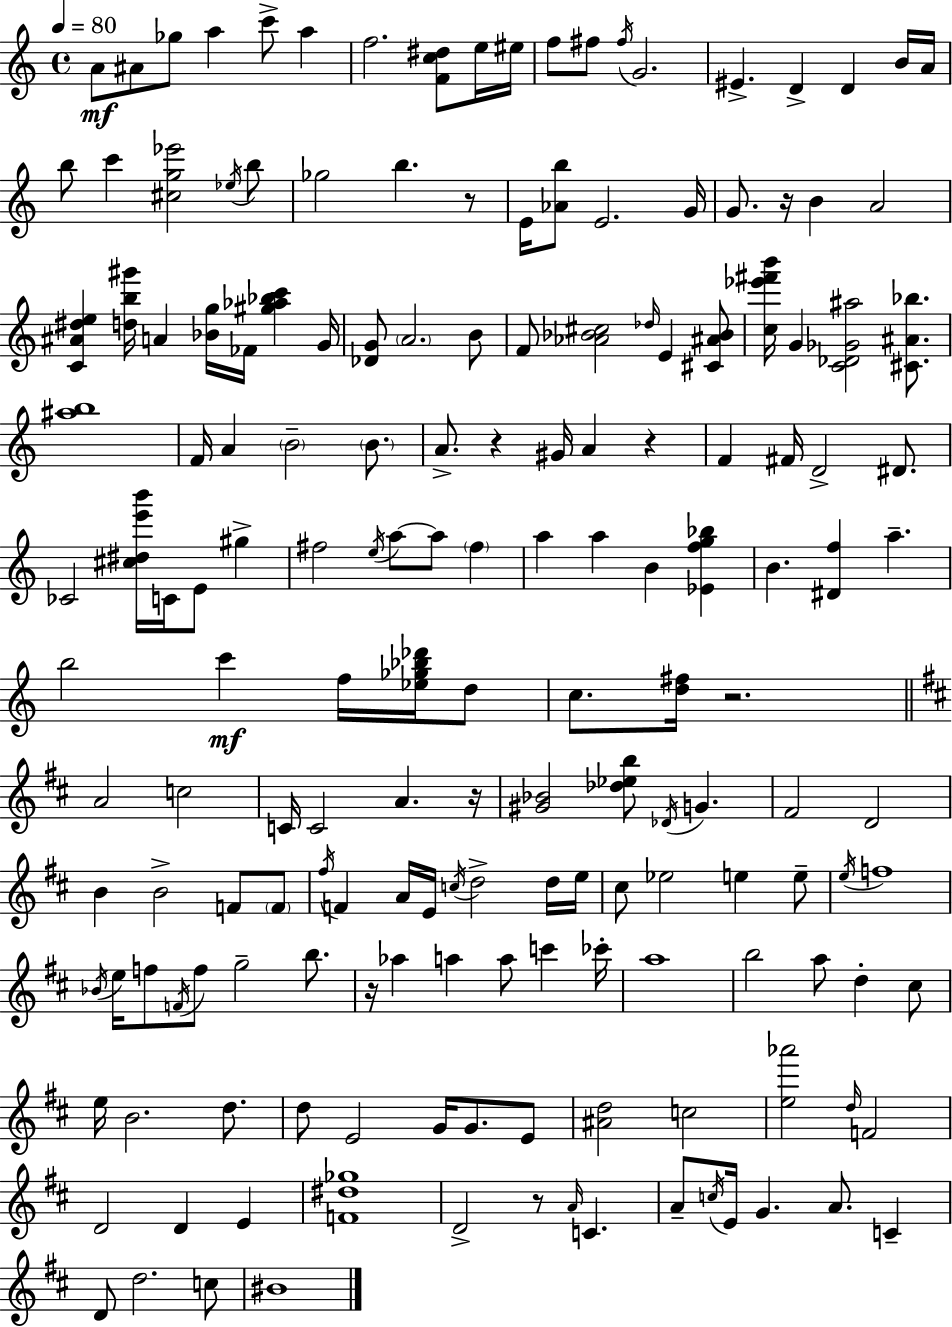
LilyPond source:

{
  \clef treble
  \time 4/4
  \defaultTimeSignature
  \key c \major
  \tempo 4 = 80
  a'8\mf ais'8 ges''8 a''4 c'''8-> a''4 | f''2. <f' c'' dis''>8 e''16 eis''16 | f''8 fis''8 \acciaccatura { fis''16 } g'2. | eis'4.-> d'4-> d'4 b'16 a'16 | \break b''8 c'''4 <cis'' g'' ees'''>2 \acciaccatura { ees''16 } b''8 | ges''2 b''4. r8 | e'16 <aes' b''>8 e'2. g'16 | g'8. r16 b'4 a'2 | \break <c' ais' dis'' e''>4 <d'' b'' gis'''>16 a'4 <bes' g''>16 fes'16 <gis'' aes'' bes'' c'''>4 g'16 | <des' g'>8 \parenthesize a'2. b'8 | f'8 <aes' bes' cis''>2 \grace { des''16 } e'4 <cis' ais' bes'>8 | <c'' ees''' fis''' b'''>16 g'4 <c' des' ges' ais''>2 <cis' ais' bes''>8. | \break <ais'' b''>1 | f'16 a'4 \parenthesize b'2-- \parenthesize b'8. | a'8.-> r4 gis'16 a'4 r4 | f'4 fis'16 d'2-> dis'8. | \break ces'2 <cis'' dis'' e''' b'''>16 c'16 e'8 gis''4-> | fis''2 \acciaccatura { e''16 } a''8~ a''8 \parenthesize fis''4 | a''4 a''4 b'4 <ees' f'' g'' bes''>4 | b'4. <dis' f''>4 a''4.-- | \break b''2 c'''4\mf f''16 <ees'' ges'' bes'' des'''>16 d''8 | c''8. <d'' fis''>16 r2. | \bar "||" \break \key b \minor a'2 c''2 | c'16 c'2 a'4. r16 | <gis' bes'>2 <des'' ees'' b''>8 \acciaccatura { des'16 } g'4. | fis'2 d'2 | \break b'4 b'2-> f'8 \parenthesize f'8 | \acciaccatura { fis''16 } f'4 a'16 e'16 \acciaccatura { c''16 } d''2-> d''16 e''16 | cis''8 ees''2 e''4 e''8-- | \acciaccatura { e''16 } f''1 | \break \acciaccatura { bes'16 } e''16 f''8 \acciaccatura { f'16 } f''8 g''2-- b''8. | r16 aes''4 a''4 a''8 c'''4 ces'''16-. | a''1 | b''2 a''8 d''4-. cis''8 | \break e''16 b'2. d''8. | d''8 e'2 g'16 g'8. e'8 | <ais' d''>2 c''2 | <e'' aes'''>2 \grace { d''16 } f'2 | \break d'2 d'4 e'4 | <f' dis'' ges''>1 | d'2-> r8 \grace { a'16 } c'4. | a'8-- \acciaccatura { c''16 } e'16 g'4. a'8. c'4-- | \break d'8 d''2. c''8 | bis'1 | \bar "|."
}